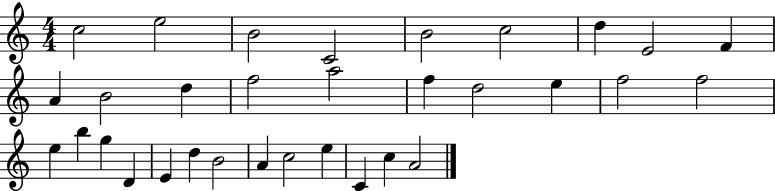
X:1
T:
M:4/4
L:1/8
K:C
c4 e4 | B4 C4 | B4 c4 | d2 E4 F2 |
A2 B4 d2 | f4 a4 | f2 d4 e2 | f4 f4 |
e2 b2 g2 D2 | E2 d2 B4 | A2 c4 e2 | C2 c2 A4 |]